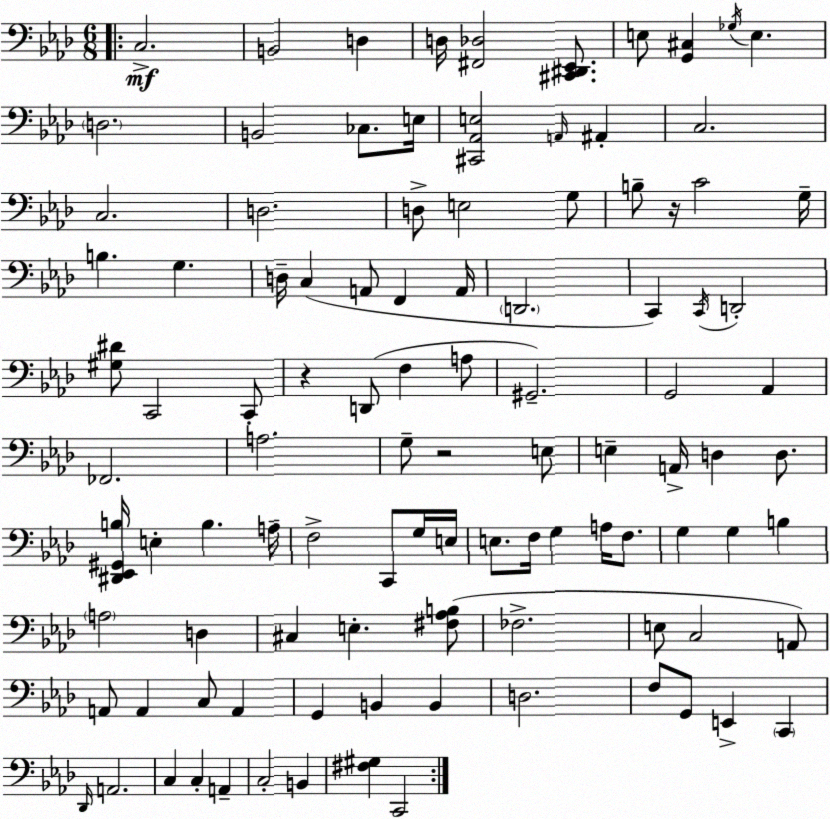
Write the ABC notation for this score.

X:1
T:
M:6/8
L:1/8
K:Fm clef=bass
|: !mf!!accent!C,6 | =B,,4 =D,2 | =D,/2 [^F,,_D,]4 [^C,,^D,,E,,]3/2 | =E, [G,,^C,]2 {/_G,/2} =E,3 |
=D,6 | =B,,4 _C,3/2 =E,/2 | [^C,,A,,=E,]4 {=A,,/2} .^A,,2 | C,6 |
C,6 | =D,6 | !accent!=D, =E,4 G, | !tenuto!=B, z/2 C4 !tenuto!G,/2 |
=B,3 G,3 | !tenuto!=D,/2 (C,2 =A,, F,,2 =A,,/2 | =D,,6 | C,,2) {/C,,/2} .=D,,4 |
[^G,^D] C,,4 .C,, | z2 (=D,, F,2 =A, | !tenuto!^G,,6) | G,,4 A,,2 |
_F,,6 | =A,6 | !tenuto!G, z4 =E, | !tenuto!=E,2 !accent!=A,,/2 =D,2 =D,3/2 |
[^D,,E,,^G,,=B,]/2 .=E,2 =B,3 !tenuto!=A,/2 | !accent!F,4 C,, G,/2 =E,/2 | =E,3/2 F,/2 G,2 =A,/2 F,3/2 | G,2 G,2 =B,2 |
=A,4 =D,2 | ^C,2 .=E,3 ([^F,A,=B,] | !accent!_F,6 | =E, C,4 =A,,) |
=A,, =A,,2 C, =A,,2 | G,,2 =B,,2 =B,,2 | =D,6 | F, G,, !accent!=E,,2 C,,2 |
{D,,/2} =A,,6 | C,2 .C,2 !tenuto!=A,,2 | .C,4 =B,,2 | [^F,^G,]2 C,,4 :|